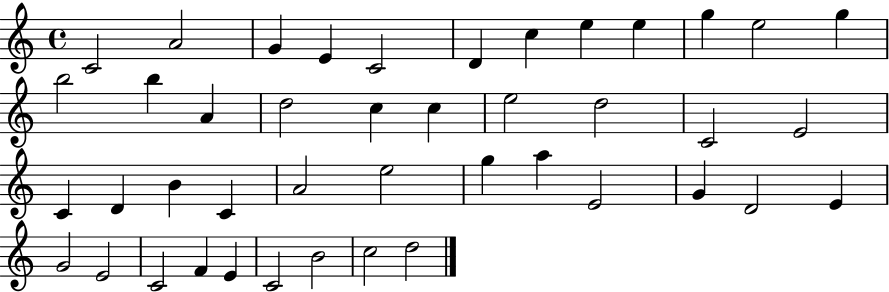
C4/h A4/h G4/q E4/q C4/h D4/q C5/q E5/q E5/q G5/q E5/h G5/q B5/h B5/q A4/q D5/h C5/q C5/q E5/h D5/h C4/h E4/h C4/q D4/q B4/q C4/q A4/h E5/h G5/q A5/q E4/h G4/q D4/h E4/q G4/h E4/h C4/h F4/q E4/q C4/h B4/h C5/h D5/h